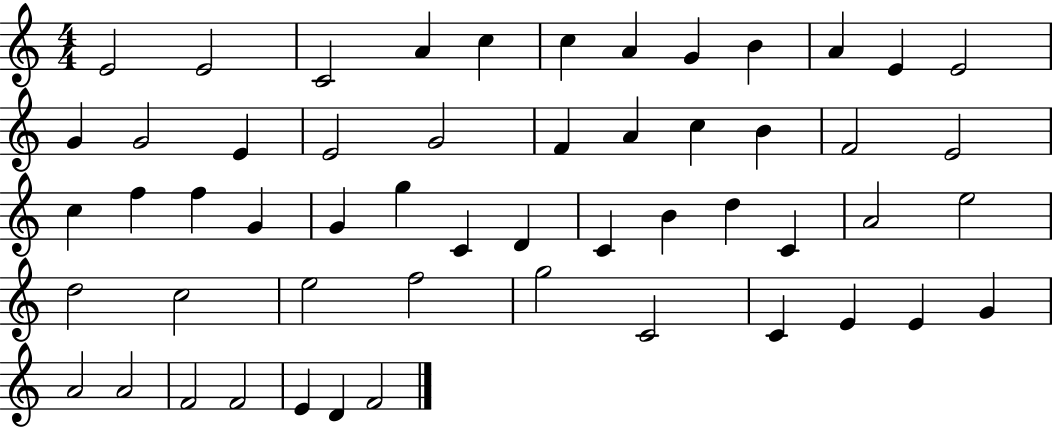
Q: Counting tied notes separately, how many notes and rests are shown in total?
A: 54